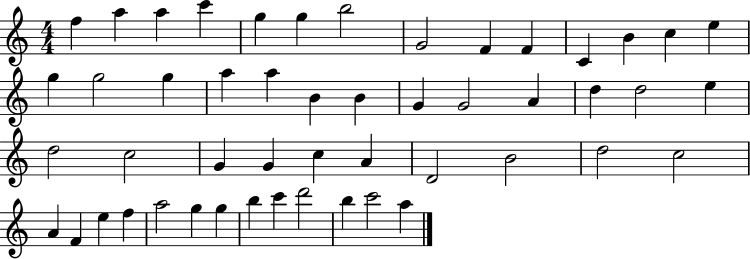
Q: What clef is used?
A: treble